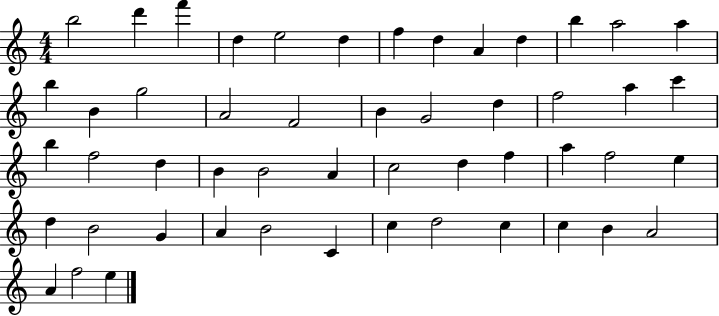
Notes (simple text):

B5/h D6/q F6/q D5/q E5/h D5/q F5/q D5/q A4/q D5/q B5/q A5/h A5/q B5/q B4/q G5/h A4/h F4/h B4/q G4/h D5/q F5/h A5/q C6/q B5/q F5/h D5/q B4/q B4/h A4/q C5/h D5/q F5/q A5/q F5/h E5/q D5/q B4/h G4/q A4/q B4/h C4/q C5/q D5/h C5/q C5/q B4/q A4/h A4/q F5/h E5/q